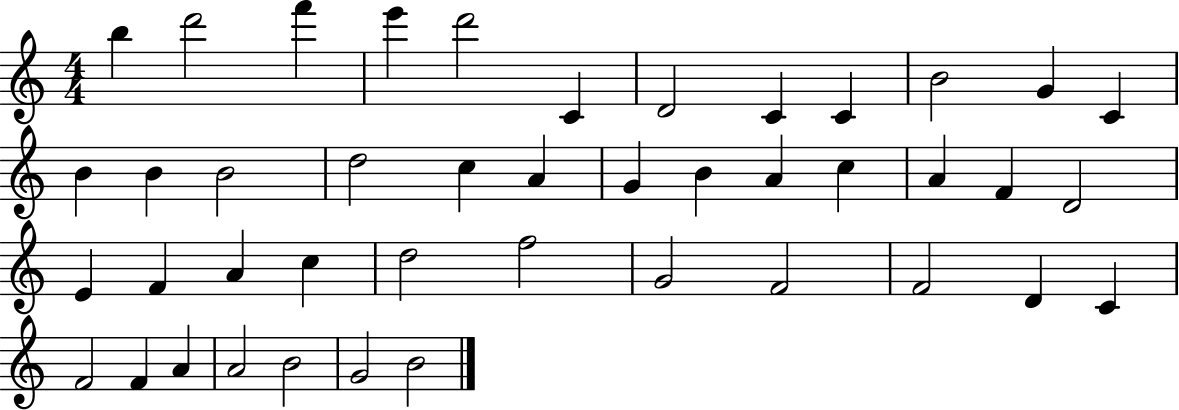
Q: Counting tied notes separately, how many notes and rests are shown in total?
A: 43